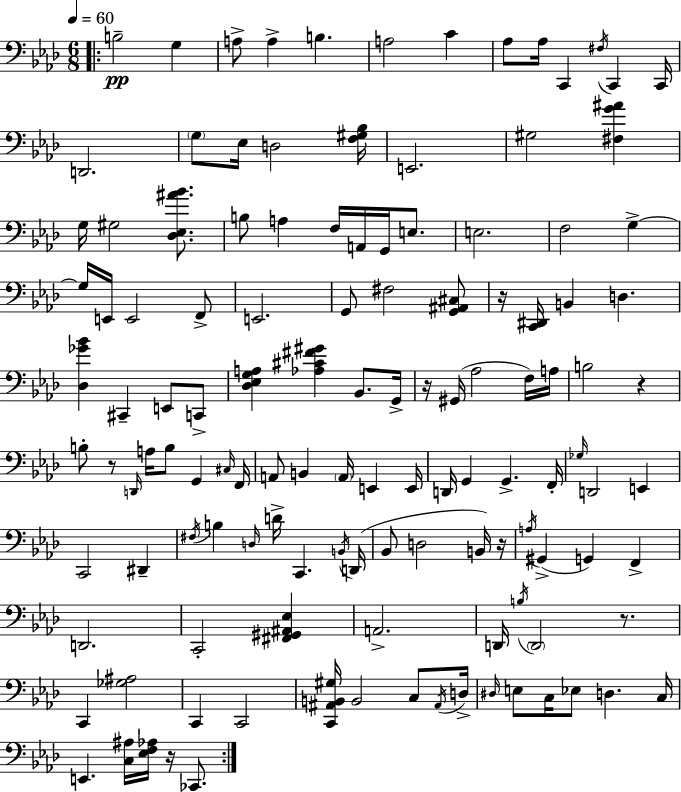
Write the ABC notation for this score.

X:1
T:
M:6/8
L:1/8
Q:1/4=60
K:Ab clef=bass
|: !pp!!tenuto!=B,4 G,2 | !accent!=A, !accent!=A,2 =B,3 | =A,4 C2 | A, A,/2 C,,2 {/^F,/2} C,,2 C,,/2 |
=D,,6 | G, E,/2 =D,4 [F,^G,B,]/2 | =E,,6 | ^G,4 [^F,=G^A]2 |
G,/2 ^G,4 [D,E,^AB]3/2 | =B, =A,2 F,/2 =A,,/2 G,,/2 =E,3/2 | =E,6 | F,4 !accent!G,2- |
G,/2 =E,,/2 =E,,4 !accent!F,, | =E,,6 | G,, ^F,4 [G,,^A,,^C,] | z/2 [C,,^D,,]/2 =B,,2 =D,3 |
[D,_GB]2 !tenuto!^C,,2 =E,, !accent!=C,, | [D,E,G,=A,]2 [_A,^C^F^G]2 B,,3/2 !accent!=G,,/2 | z/2 (^G,,/2 A,4 F,/2) =A,/2 | =B,4 z2 |
.=B, z {=D,,/2} =A,/2 =B, G,,2 {^C,/2} F,,/2 | =A,, =B,,2 =A,,/2 =E,,2 =E,,/2 | =D,,/2 G,,2 !accent!G,,3 .F,,/2 | {_G,/2} =D,,4 =E,,2 |
C,,4 !tenuto!^D,,2 | {/^F,/2} =B,2 {=D,/2} !accent!=D/2 C,,3 {/=B,,/2} (=D,,/2 | B,, =D,4 =B,,/2) z/2 | {/=A,/2} (!accent!^G,,2 =G,,2) !accent!F,,2 |
=D,,6 | .C,,4 [^F,,^G,,^A,,E,]2 | !accent!=A,,6 | =D,,/2 {/=B,/2} =D,,4 z3/2 |
C,,2 [_G,^A,]4 | C,,2 C,,4 | [C,,^A,,=B,,^G,]/2 =B,,4 C, {/^A,,/2} !accent!=D,/2 | {^D,/2} =E, C,/2 _E, =D,3 C,/2 |
=E,,3 [C,^A,]/2 [_E,F,_A,]/2 z/2 _C,,3/2 :|